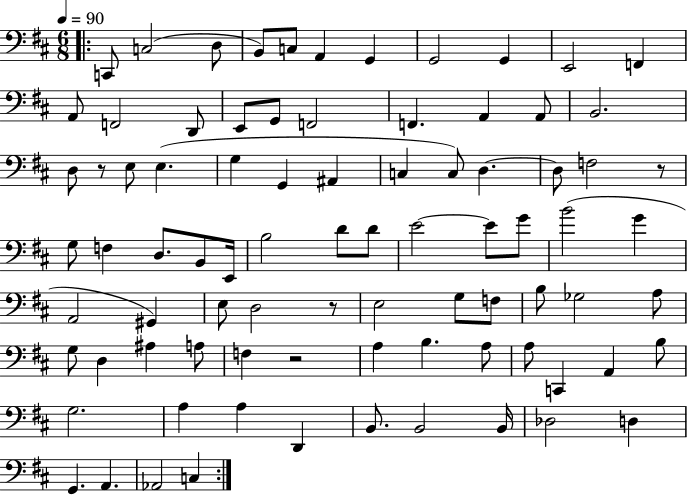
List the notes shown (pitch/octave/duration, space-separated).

C2/e C3/h D3/e B2/e C3/e A2/q G2/q G2/h G2/q E2/h F2/q A2/e F2/h D2/e E2/e G2/e F2/h F2/q. A2/q A2/e B2/h. D3/e R/e E3/e E3/q. G3/q G2/q A#2/q C3/q C3/e D3/q. D3/e F3/h R/e G3/e F3/q D3/e. B2/e E2/s B3/h D4/e D4/e E4/h E4/e G4/e B4/h G4/q A2/h G#2/q E3/e D3/h R/e E3/h G3/e F3/e B3/e Gb3/h A3/e G3/e D3/q A#3/q A3/e F3/q R/h A3/q B3/q. A3/e A3/e C2/q A2/q B3/e G3/h. A3/q A3/q D2/q B2/e. B2/h B2/s Db3/h D3/q G2/q. A2/q. Ab2/h C3/q